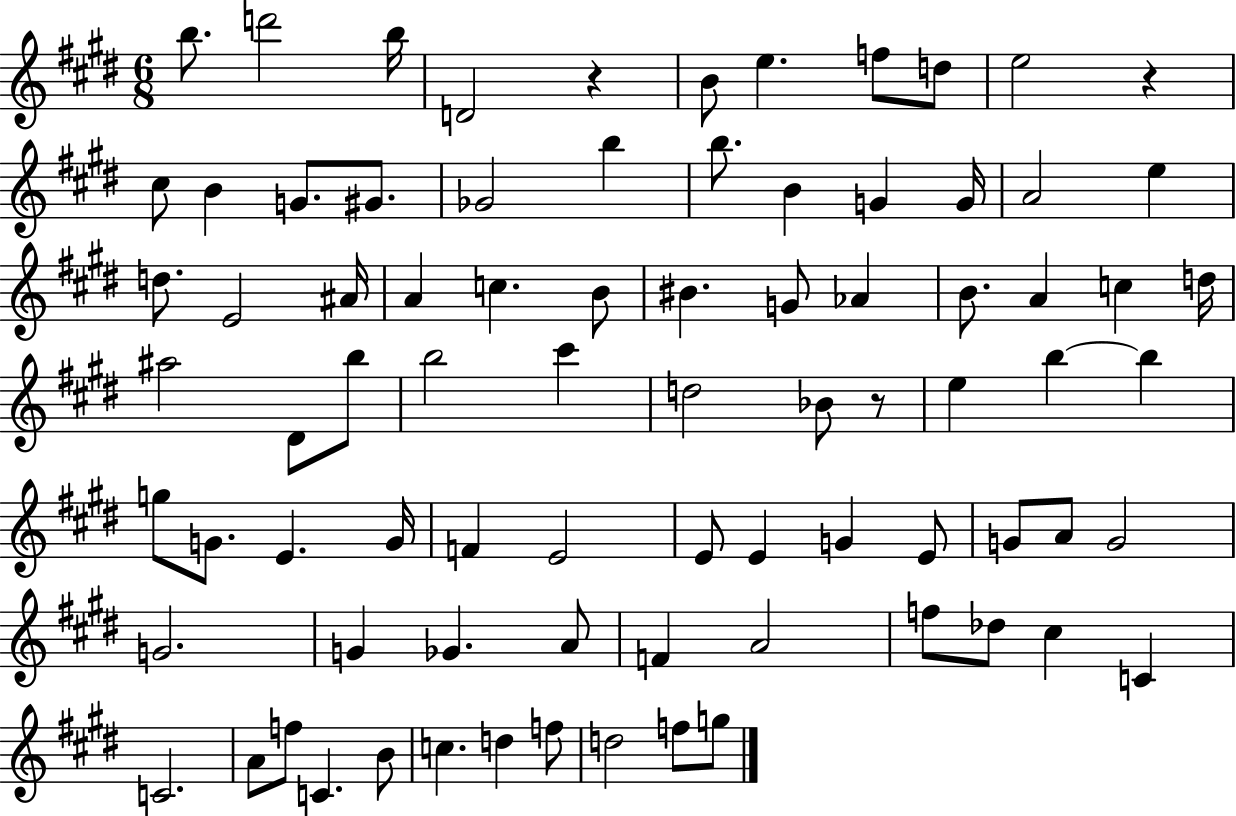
X:1
T:
M:6/8
L:1/8
K:E
b3/2 =d'4 b/2 | =D4 z2 | B e3 =f =d | e4 z2 |
c B2 =G3/2 ^G3/2 | _G4 b2 | b3/2 B2 =G2 =G/2 | A4 e2 |
=d3/2 E4 ^A/2 | A2 =c3 B | ^B3 =G _A2 | B3/2 A2 =c2 =d/2 |
^a4 D b | b4 c'2 | =d4 _B z | e2 b2- b2 |
=g =G3/2 E3 =G/2 | =F2 E4 | E E2 =G2 E | =G A =G4 |
=G6 | =G2 _G3 A | =F2 A4 | =f _d c2 =C2 |
=C6 | A =f =C3 B | =c3 =d2 =f | =d4 =f =g |]